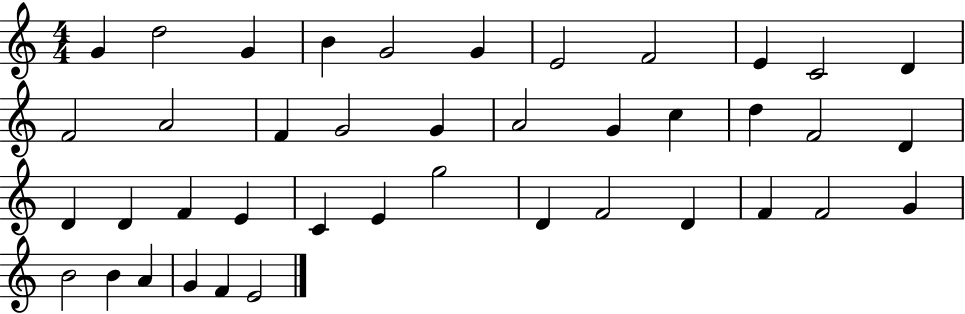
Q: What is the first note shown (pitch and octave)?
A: G4